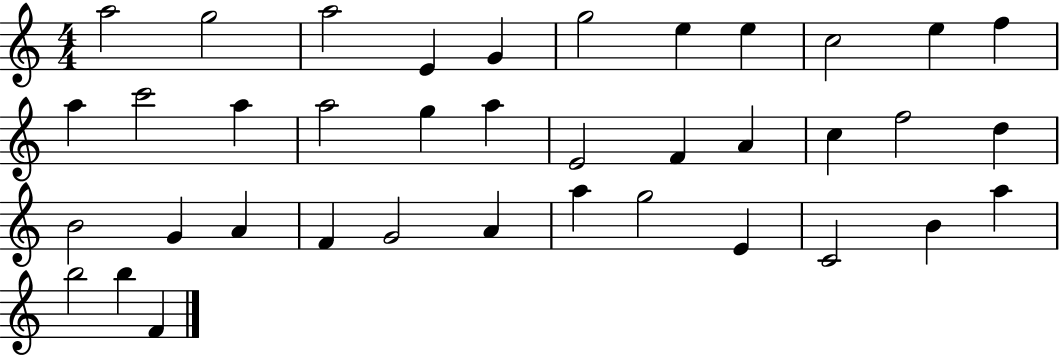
{
  \clef treble
  \numericTimeSignature
  \time 4/4
  \key c \major
  a''2 g''2 | a''2 e'4 g'4 | g''2 e''4 e''4 | c''2 e''4 f''4 | \break a''4 c'''2 a''4 | a''2 g''4 a''4 | e'2 f'4 a'4 | c''4 f''2 d''4 | \break b'2 g'4 a'4 | f'4 g'2 a'4 | a''4 g''2 e'4 | c'2 b'4 a''4 | \break b''2 b''4 f'4 | \bar "|."
}